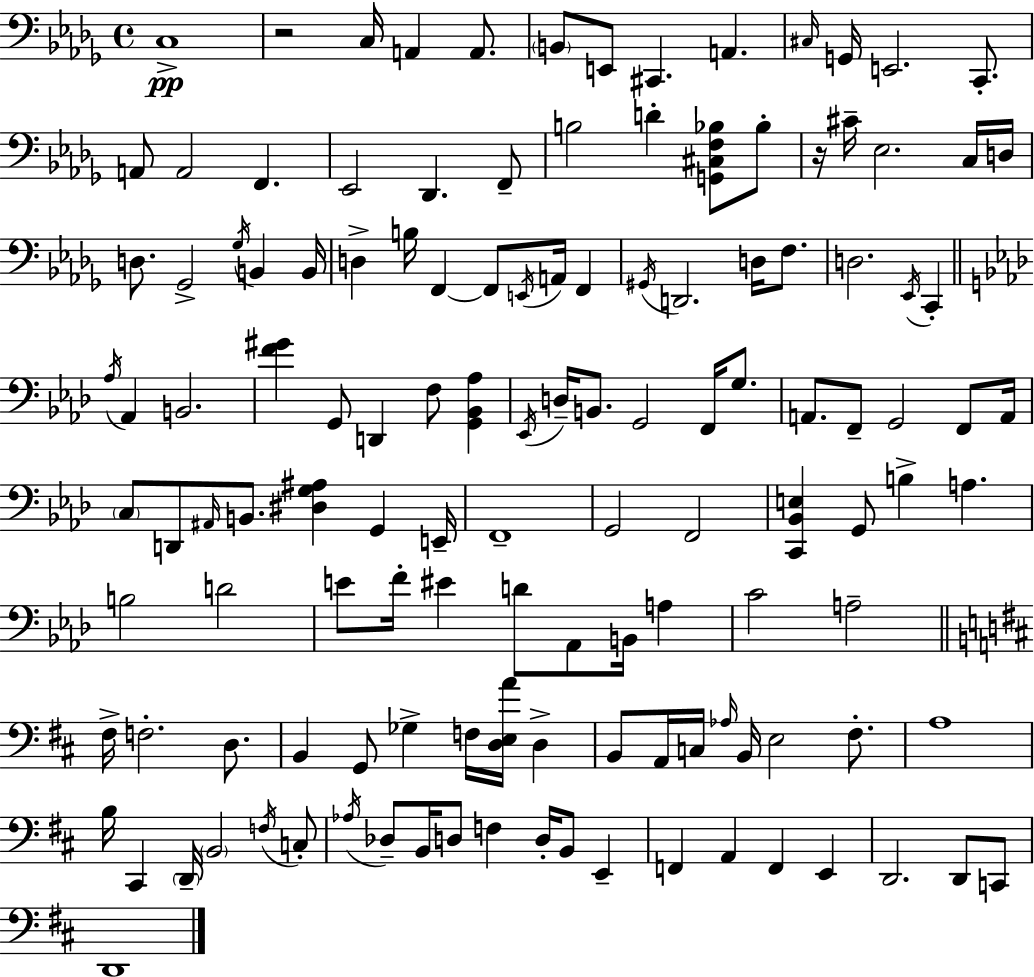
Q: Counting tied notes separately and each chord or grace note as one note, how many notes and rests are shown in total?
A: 130